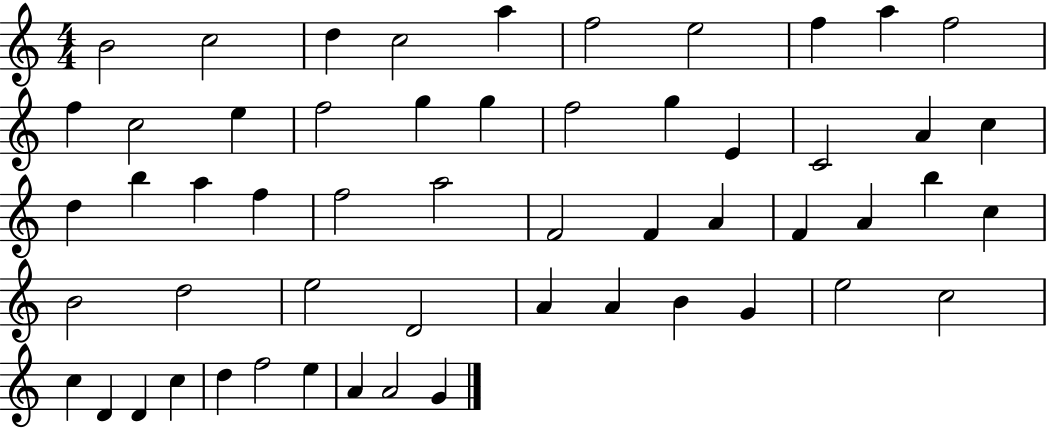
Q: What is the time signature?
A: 4/4